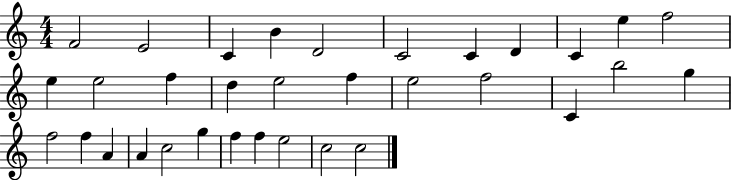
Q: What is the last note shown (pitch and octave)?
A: C5